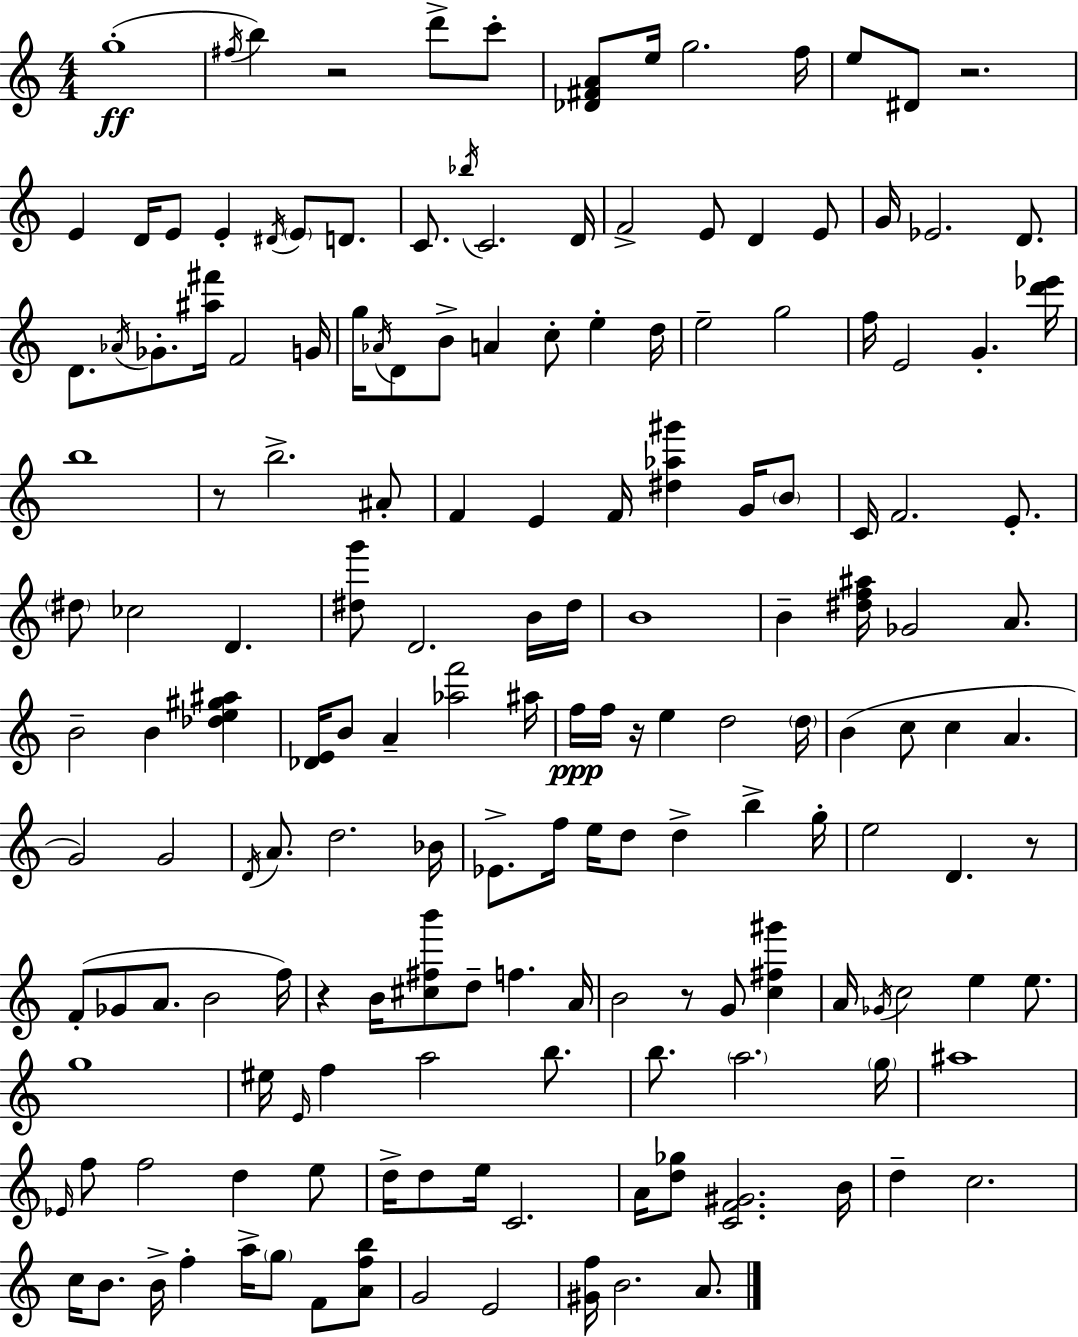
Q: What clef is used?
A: treble